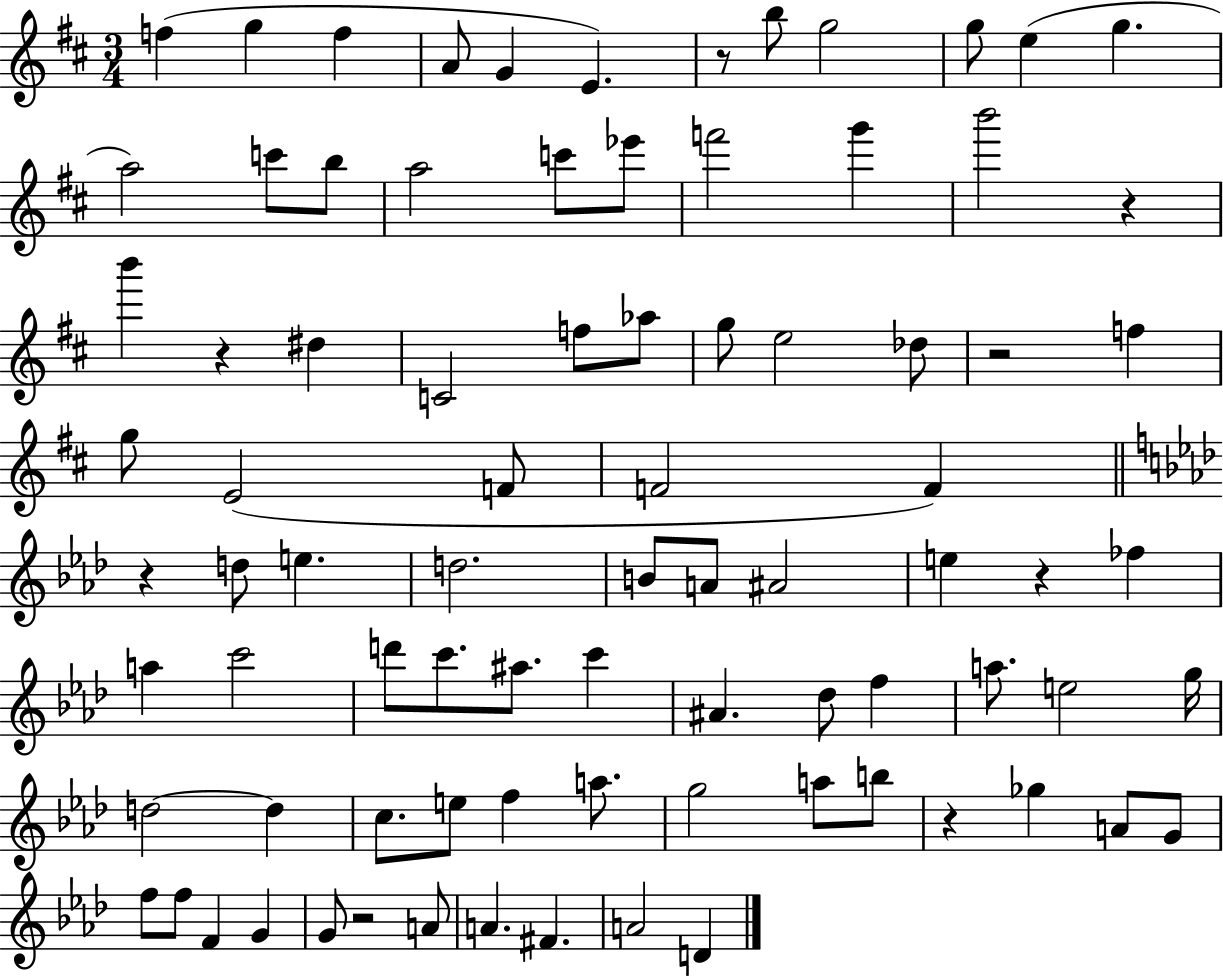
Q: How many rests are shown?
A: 8